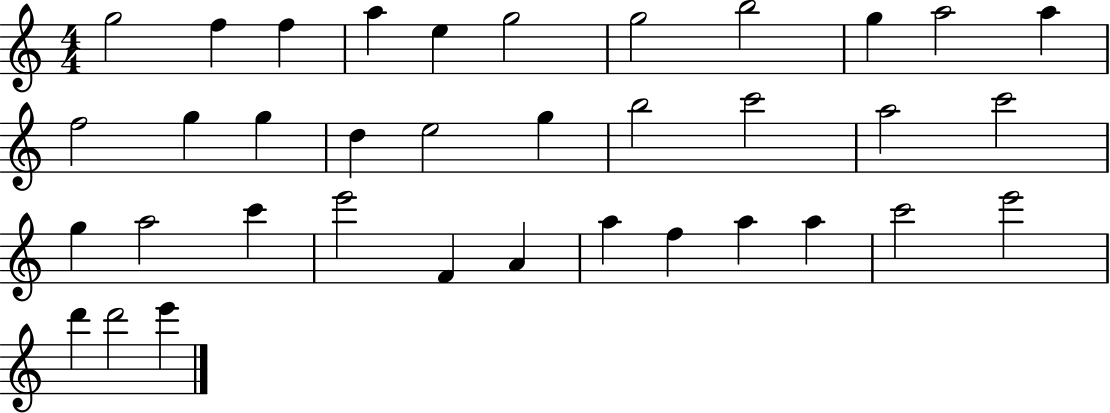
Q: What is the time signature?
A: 4/4